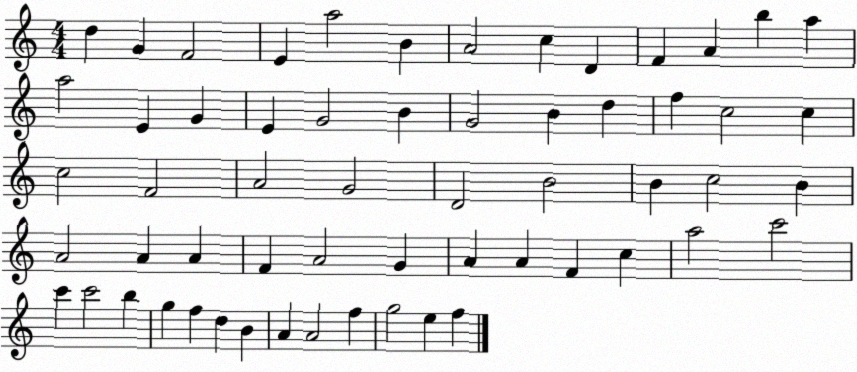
X:1
T:
M:4/4
L:1/8
K:C
d2 G2 F4 | E2 a4 B2 | A4 c2 D2 | F2 A2 b2 a2 |
a4 E2 G2 | E2 G4 B2 | G4 B2 d2 | f2 c4 c2 |
c4 F4 | A4 G4 | D4 B4 | B2 c4 B2 |
A4 A2 A2 | F2 A4 G2 | A2 A2 F2 c2 | a4 c'4 |
c'2 c'4 b2 | g2 f2 d2 B2 | A2 A4 f2 | g4 e2 f2 |]